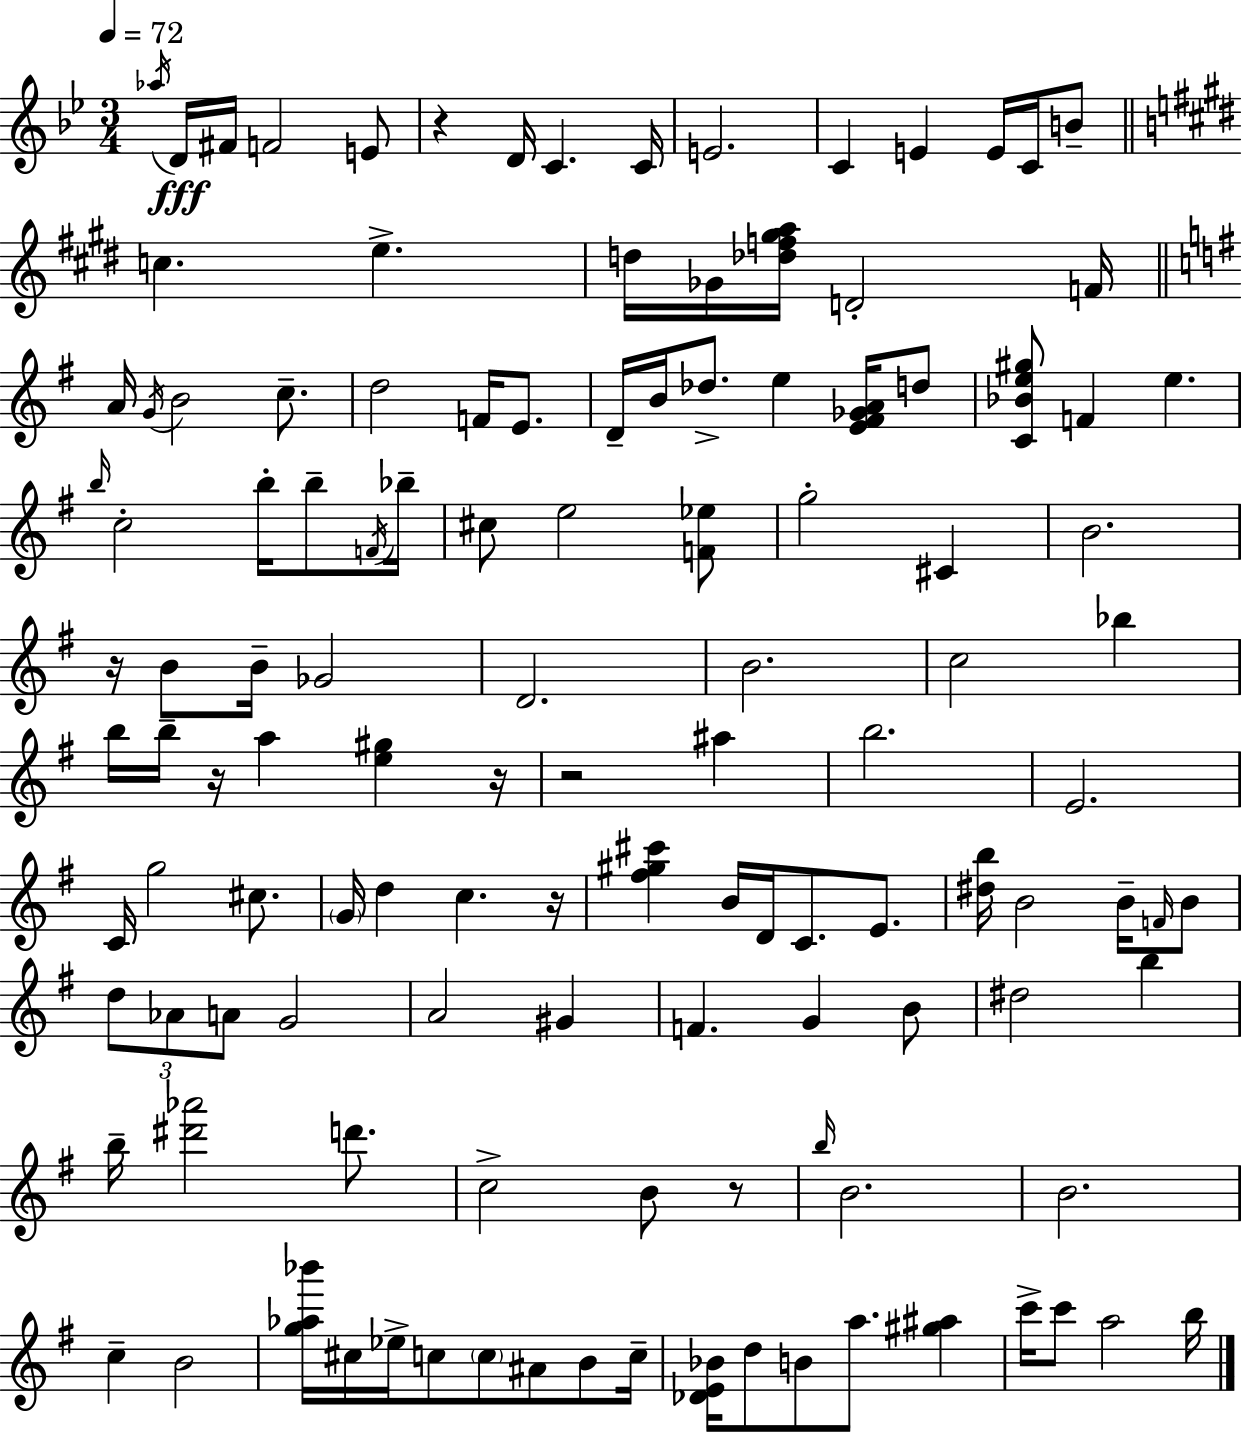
{
  \clef treble
  \numericTimeSignature
  \time 3/4
  \key bes \major
  \tempo 4 = 72
  \acciaccatura { aes''16 }\fff d'16 fis'16 f'2 e'8 | r4 d'16 c'4. c'16 | e'2. | c'4 e'4 e'16 c'16 b'8-- | \break \bar "||" \break \key e \major c''4. e''4.-> | d''16 ges'16 <des'' f'' gis'' a''>16 d'2-. f'16 | \bar "||" \break \key g \major a'16 \acciaccatura { g'16 } b'2 c''8.-- | d''2 f'16 e'8. | d'16-- b'16 des''8.-> e''4 <e' fis' ges' a'>16 d''8 | <c' bes' e'' gis''>8 f'4 e''4. | \break \grace { b''16 } c''2-. b''16-. b''8-- \acciaccatura { f'16 } bes''16-- | cis''8 e''2 <f' ees''>8 | g''2-. cis'4 | b'2. | \break r16 b'8 b'16-- ges'2 | d'2. | b'2. | c''2 bes''4 | \break b''16 b''16-- r16 a''4 <e'' gis''>4 r16 | r2 ais''4 | b''2. | e'2. | \break c'16 g''2 cis''8. | \parenthesize g'16 d''4 c''4. r16 | <fis'' gis'' cis'''>4 b'16 d'16 c'8. e'8. | <dis'' b''>16 b'2 b'16-- \grace { f'16 } b'8 | \break \tuplet 3/2 { d''8 aes'8 a'8 } g'2 | a'2 gis'4 | f'4. g'4 b'8 | dis''2 b''4 | \break b''16-- <dis''' aes'''>2 d'''8. | c''2-> b'8 r8 | \grace { b''16 } b'2. | b'2. | \break c''4-- b'2 | <g'' aes'' bes'''>16 cis''16 ees''16-> c''8 \parenthesize c''8 ais'8 b'8 c''16-- | <des' e' bes'>16 d''8 b'8 a''8. <gis'' ais''>4 | c'''16-> c'''8 a''2 b''16 | \break \bar "|."
}